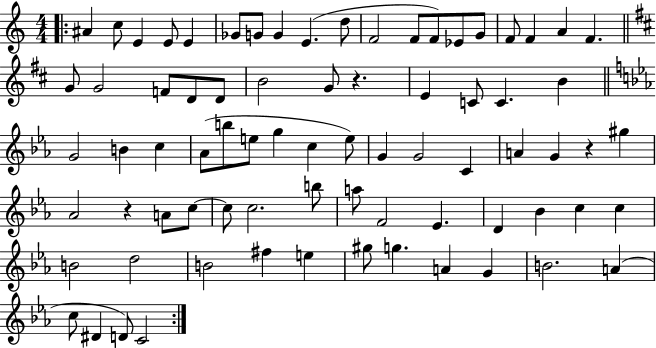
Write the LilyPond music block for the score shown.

{
  \clef treble
  \numericTimeSignature
  \time 4/4
  \key c \major
  \repeat volta 2 { \bar ".|:" ais'4 c''8 e'4 e'8 e'4 | ges'8 g'8 g'4 e'4.( d''8 | f'2 f'8 f'8) ees'8 g'8 | f'8 f'4 a'4 f'4. | \break \bar "||" \break \key b \minor g'8 g'2 f'8 d'8 d'8 | b'2 g'8 r4. | e'4 c'8 c'4. b'4 | \bar "||" \break \key c \minor g'2 b'4 c''4 | aes'8( b''8 e''8 g''4 c''4 e''8) | g'4 g'2 c'4 | a'4 g'4 r4 gis''4 | \break aes'2 r4 a'8 c''8~ | c''8 c''2. b''8 | a''8 f'2 ees'4. | d'4 bes'4 c''4 c''4 | \break b'2 d''2 | b'2 fis''4 e''4 | gis''8 g''4. a'4 g'4 | b'2. a'4( | \break c''8 dis'4 d'8) c'2 | }
}